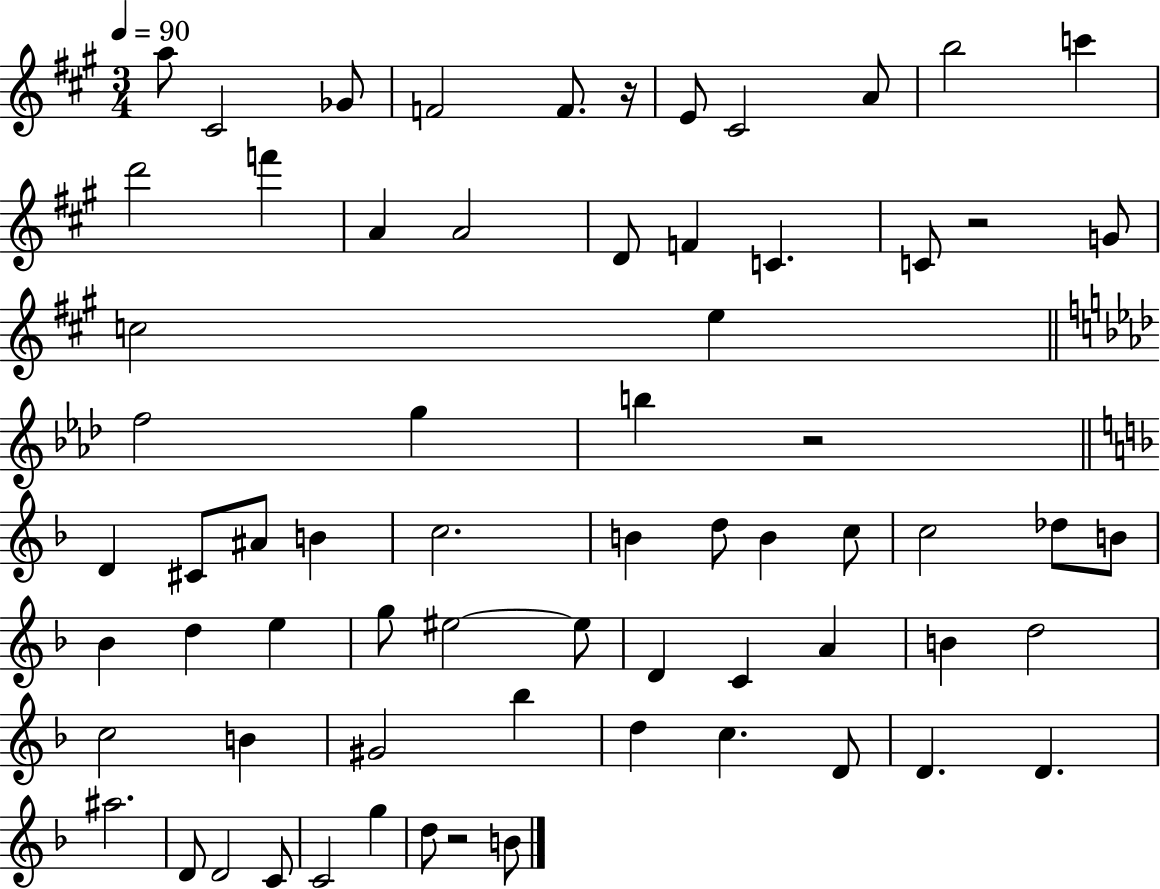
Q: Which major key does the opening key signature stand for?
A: A major